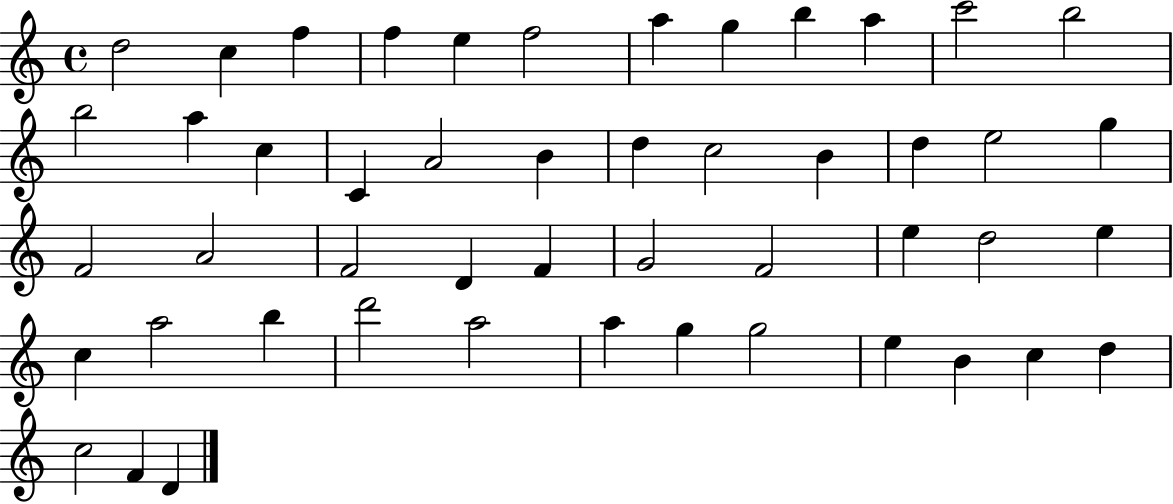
X:1
T:
M:C
L:1/8
K:C
d4 c2 f2 | f2 e2 f4 | a2 g2 b2 a2 | c'4 b4 |
b4 a2 c2 | C2 A4 B2 | d2 c4 B2 | d2 e4 g2 |
F4 A4 | F4 D2 F2 | G4 F4 | e2 d4 e2 |
c2 a4 b2 | d'4 a4 | a2 g2 g4 | e2 B2 c2 d2 |
c4 F2 D2 |]